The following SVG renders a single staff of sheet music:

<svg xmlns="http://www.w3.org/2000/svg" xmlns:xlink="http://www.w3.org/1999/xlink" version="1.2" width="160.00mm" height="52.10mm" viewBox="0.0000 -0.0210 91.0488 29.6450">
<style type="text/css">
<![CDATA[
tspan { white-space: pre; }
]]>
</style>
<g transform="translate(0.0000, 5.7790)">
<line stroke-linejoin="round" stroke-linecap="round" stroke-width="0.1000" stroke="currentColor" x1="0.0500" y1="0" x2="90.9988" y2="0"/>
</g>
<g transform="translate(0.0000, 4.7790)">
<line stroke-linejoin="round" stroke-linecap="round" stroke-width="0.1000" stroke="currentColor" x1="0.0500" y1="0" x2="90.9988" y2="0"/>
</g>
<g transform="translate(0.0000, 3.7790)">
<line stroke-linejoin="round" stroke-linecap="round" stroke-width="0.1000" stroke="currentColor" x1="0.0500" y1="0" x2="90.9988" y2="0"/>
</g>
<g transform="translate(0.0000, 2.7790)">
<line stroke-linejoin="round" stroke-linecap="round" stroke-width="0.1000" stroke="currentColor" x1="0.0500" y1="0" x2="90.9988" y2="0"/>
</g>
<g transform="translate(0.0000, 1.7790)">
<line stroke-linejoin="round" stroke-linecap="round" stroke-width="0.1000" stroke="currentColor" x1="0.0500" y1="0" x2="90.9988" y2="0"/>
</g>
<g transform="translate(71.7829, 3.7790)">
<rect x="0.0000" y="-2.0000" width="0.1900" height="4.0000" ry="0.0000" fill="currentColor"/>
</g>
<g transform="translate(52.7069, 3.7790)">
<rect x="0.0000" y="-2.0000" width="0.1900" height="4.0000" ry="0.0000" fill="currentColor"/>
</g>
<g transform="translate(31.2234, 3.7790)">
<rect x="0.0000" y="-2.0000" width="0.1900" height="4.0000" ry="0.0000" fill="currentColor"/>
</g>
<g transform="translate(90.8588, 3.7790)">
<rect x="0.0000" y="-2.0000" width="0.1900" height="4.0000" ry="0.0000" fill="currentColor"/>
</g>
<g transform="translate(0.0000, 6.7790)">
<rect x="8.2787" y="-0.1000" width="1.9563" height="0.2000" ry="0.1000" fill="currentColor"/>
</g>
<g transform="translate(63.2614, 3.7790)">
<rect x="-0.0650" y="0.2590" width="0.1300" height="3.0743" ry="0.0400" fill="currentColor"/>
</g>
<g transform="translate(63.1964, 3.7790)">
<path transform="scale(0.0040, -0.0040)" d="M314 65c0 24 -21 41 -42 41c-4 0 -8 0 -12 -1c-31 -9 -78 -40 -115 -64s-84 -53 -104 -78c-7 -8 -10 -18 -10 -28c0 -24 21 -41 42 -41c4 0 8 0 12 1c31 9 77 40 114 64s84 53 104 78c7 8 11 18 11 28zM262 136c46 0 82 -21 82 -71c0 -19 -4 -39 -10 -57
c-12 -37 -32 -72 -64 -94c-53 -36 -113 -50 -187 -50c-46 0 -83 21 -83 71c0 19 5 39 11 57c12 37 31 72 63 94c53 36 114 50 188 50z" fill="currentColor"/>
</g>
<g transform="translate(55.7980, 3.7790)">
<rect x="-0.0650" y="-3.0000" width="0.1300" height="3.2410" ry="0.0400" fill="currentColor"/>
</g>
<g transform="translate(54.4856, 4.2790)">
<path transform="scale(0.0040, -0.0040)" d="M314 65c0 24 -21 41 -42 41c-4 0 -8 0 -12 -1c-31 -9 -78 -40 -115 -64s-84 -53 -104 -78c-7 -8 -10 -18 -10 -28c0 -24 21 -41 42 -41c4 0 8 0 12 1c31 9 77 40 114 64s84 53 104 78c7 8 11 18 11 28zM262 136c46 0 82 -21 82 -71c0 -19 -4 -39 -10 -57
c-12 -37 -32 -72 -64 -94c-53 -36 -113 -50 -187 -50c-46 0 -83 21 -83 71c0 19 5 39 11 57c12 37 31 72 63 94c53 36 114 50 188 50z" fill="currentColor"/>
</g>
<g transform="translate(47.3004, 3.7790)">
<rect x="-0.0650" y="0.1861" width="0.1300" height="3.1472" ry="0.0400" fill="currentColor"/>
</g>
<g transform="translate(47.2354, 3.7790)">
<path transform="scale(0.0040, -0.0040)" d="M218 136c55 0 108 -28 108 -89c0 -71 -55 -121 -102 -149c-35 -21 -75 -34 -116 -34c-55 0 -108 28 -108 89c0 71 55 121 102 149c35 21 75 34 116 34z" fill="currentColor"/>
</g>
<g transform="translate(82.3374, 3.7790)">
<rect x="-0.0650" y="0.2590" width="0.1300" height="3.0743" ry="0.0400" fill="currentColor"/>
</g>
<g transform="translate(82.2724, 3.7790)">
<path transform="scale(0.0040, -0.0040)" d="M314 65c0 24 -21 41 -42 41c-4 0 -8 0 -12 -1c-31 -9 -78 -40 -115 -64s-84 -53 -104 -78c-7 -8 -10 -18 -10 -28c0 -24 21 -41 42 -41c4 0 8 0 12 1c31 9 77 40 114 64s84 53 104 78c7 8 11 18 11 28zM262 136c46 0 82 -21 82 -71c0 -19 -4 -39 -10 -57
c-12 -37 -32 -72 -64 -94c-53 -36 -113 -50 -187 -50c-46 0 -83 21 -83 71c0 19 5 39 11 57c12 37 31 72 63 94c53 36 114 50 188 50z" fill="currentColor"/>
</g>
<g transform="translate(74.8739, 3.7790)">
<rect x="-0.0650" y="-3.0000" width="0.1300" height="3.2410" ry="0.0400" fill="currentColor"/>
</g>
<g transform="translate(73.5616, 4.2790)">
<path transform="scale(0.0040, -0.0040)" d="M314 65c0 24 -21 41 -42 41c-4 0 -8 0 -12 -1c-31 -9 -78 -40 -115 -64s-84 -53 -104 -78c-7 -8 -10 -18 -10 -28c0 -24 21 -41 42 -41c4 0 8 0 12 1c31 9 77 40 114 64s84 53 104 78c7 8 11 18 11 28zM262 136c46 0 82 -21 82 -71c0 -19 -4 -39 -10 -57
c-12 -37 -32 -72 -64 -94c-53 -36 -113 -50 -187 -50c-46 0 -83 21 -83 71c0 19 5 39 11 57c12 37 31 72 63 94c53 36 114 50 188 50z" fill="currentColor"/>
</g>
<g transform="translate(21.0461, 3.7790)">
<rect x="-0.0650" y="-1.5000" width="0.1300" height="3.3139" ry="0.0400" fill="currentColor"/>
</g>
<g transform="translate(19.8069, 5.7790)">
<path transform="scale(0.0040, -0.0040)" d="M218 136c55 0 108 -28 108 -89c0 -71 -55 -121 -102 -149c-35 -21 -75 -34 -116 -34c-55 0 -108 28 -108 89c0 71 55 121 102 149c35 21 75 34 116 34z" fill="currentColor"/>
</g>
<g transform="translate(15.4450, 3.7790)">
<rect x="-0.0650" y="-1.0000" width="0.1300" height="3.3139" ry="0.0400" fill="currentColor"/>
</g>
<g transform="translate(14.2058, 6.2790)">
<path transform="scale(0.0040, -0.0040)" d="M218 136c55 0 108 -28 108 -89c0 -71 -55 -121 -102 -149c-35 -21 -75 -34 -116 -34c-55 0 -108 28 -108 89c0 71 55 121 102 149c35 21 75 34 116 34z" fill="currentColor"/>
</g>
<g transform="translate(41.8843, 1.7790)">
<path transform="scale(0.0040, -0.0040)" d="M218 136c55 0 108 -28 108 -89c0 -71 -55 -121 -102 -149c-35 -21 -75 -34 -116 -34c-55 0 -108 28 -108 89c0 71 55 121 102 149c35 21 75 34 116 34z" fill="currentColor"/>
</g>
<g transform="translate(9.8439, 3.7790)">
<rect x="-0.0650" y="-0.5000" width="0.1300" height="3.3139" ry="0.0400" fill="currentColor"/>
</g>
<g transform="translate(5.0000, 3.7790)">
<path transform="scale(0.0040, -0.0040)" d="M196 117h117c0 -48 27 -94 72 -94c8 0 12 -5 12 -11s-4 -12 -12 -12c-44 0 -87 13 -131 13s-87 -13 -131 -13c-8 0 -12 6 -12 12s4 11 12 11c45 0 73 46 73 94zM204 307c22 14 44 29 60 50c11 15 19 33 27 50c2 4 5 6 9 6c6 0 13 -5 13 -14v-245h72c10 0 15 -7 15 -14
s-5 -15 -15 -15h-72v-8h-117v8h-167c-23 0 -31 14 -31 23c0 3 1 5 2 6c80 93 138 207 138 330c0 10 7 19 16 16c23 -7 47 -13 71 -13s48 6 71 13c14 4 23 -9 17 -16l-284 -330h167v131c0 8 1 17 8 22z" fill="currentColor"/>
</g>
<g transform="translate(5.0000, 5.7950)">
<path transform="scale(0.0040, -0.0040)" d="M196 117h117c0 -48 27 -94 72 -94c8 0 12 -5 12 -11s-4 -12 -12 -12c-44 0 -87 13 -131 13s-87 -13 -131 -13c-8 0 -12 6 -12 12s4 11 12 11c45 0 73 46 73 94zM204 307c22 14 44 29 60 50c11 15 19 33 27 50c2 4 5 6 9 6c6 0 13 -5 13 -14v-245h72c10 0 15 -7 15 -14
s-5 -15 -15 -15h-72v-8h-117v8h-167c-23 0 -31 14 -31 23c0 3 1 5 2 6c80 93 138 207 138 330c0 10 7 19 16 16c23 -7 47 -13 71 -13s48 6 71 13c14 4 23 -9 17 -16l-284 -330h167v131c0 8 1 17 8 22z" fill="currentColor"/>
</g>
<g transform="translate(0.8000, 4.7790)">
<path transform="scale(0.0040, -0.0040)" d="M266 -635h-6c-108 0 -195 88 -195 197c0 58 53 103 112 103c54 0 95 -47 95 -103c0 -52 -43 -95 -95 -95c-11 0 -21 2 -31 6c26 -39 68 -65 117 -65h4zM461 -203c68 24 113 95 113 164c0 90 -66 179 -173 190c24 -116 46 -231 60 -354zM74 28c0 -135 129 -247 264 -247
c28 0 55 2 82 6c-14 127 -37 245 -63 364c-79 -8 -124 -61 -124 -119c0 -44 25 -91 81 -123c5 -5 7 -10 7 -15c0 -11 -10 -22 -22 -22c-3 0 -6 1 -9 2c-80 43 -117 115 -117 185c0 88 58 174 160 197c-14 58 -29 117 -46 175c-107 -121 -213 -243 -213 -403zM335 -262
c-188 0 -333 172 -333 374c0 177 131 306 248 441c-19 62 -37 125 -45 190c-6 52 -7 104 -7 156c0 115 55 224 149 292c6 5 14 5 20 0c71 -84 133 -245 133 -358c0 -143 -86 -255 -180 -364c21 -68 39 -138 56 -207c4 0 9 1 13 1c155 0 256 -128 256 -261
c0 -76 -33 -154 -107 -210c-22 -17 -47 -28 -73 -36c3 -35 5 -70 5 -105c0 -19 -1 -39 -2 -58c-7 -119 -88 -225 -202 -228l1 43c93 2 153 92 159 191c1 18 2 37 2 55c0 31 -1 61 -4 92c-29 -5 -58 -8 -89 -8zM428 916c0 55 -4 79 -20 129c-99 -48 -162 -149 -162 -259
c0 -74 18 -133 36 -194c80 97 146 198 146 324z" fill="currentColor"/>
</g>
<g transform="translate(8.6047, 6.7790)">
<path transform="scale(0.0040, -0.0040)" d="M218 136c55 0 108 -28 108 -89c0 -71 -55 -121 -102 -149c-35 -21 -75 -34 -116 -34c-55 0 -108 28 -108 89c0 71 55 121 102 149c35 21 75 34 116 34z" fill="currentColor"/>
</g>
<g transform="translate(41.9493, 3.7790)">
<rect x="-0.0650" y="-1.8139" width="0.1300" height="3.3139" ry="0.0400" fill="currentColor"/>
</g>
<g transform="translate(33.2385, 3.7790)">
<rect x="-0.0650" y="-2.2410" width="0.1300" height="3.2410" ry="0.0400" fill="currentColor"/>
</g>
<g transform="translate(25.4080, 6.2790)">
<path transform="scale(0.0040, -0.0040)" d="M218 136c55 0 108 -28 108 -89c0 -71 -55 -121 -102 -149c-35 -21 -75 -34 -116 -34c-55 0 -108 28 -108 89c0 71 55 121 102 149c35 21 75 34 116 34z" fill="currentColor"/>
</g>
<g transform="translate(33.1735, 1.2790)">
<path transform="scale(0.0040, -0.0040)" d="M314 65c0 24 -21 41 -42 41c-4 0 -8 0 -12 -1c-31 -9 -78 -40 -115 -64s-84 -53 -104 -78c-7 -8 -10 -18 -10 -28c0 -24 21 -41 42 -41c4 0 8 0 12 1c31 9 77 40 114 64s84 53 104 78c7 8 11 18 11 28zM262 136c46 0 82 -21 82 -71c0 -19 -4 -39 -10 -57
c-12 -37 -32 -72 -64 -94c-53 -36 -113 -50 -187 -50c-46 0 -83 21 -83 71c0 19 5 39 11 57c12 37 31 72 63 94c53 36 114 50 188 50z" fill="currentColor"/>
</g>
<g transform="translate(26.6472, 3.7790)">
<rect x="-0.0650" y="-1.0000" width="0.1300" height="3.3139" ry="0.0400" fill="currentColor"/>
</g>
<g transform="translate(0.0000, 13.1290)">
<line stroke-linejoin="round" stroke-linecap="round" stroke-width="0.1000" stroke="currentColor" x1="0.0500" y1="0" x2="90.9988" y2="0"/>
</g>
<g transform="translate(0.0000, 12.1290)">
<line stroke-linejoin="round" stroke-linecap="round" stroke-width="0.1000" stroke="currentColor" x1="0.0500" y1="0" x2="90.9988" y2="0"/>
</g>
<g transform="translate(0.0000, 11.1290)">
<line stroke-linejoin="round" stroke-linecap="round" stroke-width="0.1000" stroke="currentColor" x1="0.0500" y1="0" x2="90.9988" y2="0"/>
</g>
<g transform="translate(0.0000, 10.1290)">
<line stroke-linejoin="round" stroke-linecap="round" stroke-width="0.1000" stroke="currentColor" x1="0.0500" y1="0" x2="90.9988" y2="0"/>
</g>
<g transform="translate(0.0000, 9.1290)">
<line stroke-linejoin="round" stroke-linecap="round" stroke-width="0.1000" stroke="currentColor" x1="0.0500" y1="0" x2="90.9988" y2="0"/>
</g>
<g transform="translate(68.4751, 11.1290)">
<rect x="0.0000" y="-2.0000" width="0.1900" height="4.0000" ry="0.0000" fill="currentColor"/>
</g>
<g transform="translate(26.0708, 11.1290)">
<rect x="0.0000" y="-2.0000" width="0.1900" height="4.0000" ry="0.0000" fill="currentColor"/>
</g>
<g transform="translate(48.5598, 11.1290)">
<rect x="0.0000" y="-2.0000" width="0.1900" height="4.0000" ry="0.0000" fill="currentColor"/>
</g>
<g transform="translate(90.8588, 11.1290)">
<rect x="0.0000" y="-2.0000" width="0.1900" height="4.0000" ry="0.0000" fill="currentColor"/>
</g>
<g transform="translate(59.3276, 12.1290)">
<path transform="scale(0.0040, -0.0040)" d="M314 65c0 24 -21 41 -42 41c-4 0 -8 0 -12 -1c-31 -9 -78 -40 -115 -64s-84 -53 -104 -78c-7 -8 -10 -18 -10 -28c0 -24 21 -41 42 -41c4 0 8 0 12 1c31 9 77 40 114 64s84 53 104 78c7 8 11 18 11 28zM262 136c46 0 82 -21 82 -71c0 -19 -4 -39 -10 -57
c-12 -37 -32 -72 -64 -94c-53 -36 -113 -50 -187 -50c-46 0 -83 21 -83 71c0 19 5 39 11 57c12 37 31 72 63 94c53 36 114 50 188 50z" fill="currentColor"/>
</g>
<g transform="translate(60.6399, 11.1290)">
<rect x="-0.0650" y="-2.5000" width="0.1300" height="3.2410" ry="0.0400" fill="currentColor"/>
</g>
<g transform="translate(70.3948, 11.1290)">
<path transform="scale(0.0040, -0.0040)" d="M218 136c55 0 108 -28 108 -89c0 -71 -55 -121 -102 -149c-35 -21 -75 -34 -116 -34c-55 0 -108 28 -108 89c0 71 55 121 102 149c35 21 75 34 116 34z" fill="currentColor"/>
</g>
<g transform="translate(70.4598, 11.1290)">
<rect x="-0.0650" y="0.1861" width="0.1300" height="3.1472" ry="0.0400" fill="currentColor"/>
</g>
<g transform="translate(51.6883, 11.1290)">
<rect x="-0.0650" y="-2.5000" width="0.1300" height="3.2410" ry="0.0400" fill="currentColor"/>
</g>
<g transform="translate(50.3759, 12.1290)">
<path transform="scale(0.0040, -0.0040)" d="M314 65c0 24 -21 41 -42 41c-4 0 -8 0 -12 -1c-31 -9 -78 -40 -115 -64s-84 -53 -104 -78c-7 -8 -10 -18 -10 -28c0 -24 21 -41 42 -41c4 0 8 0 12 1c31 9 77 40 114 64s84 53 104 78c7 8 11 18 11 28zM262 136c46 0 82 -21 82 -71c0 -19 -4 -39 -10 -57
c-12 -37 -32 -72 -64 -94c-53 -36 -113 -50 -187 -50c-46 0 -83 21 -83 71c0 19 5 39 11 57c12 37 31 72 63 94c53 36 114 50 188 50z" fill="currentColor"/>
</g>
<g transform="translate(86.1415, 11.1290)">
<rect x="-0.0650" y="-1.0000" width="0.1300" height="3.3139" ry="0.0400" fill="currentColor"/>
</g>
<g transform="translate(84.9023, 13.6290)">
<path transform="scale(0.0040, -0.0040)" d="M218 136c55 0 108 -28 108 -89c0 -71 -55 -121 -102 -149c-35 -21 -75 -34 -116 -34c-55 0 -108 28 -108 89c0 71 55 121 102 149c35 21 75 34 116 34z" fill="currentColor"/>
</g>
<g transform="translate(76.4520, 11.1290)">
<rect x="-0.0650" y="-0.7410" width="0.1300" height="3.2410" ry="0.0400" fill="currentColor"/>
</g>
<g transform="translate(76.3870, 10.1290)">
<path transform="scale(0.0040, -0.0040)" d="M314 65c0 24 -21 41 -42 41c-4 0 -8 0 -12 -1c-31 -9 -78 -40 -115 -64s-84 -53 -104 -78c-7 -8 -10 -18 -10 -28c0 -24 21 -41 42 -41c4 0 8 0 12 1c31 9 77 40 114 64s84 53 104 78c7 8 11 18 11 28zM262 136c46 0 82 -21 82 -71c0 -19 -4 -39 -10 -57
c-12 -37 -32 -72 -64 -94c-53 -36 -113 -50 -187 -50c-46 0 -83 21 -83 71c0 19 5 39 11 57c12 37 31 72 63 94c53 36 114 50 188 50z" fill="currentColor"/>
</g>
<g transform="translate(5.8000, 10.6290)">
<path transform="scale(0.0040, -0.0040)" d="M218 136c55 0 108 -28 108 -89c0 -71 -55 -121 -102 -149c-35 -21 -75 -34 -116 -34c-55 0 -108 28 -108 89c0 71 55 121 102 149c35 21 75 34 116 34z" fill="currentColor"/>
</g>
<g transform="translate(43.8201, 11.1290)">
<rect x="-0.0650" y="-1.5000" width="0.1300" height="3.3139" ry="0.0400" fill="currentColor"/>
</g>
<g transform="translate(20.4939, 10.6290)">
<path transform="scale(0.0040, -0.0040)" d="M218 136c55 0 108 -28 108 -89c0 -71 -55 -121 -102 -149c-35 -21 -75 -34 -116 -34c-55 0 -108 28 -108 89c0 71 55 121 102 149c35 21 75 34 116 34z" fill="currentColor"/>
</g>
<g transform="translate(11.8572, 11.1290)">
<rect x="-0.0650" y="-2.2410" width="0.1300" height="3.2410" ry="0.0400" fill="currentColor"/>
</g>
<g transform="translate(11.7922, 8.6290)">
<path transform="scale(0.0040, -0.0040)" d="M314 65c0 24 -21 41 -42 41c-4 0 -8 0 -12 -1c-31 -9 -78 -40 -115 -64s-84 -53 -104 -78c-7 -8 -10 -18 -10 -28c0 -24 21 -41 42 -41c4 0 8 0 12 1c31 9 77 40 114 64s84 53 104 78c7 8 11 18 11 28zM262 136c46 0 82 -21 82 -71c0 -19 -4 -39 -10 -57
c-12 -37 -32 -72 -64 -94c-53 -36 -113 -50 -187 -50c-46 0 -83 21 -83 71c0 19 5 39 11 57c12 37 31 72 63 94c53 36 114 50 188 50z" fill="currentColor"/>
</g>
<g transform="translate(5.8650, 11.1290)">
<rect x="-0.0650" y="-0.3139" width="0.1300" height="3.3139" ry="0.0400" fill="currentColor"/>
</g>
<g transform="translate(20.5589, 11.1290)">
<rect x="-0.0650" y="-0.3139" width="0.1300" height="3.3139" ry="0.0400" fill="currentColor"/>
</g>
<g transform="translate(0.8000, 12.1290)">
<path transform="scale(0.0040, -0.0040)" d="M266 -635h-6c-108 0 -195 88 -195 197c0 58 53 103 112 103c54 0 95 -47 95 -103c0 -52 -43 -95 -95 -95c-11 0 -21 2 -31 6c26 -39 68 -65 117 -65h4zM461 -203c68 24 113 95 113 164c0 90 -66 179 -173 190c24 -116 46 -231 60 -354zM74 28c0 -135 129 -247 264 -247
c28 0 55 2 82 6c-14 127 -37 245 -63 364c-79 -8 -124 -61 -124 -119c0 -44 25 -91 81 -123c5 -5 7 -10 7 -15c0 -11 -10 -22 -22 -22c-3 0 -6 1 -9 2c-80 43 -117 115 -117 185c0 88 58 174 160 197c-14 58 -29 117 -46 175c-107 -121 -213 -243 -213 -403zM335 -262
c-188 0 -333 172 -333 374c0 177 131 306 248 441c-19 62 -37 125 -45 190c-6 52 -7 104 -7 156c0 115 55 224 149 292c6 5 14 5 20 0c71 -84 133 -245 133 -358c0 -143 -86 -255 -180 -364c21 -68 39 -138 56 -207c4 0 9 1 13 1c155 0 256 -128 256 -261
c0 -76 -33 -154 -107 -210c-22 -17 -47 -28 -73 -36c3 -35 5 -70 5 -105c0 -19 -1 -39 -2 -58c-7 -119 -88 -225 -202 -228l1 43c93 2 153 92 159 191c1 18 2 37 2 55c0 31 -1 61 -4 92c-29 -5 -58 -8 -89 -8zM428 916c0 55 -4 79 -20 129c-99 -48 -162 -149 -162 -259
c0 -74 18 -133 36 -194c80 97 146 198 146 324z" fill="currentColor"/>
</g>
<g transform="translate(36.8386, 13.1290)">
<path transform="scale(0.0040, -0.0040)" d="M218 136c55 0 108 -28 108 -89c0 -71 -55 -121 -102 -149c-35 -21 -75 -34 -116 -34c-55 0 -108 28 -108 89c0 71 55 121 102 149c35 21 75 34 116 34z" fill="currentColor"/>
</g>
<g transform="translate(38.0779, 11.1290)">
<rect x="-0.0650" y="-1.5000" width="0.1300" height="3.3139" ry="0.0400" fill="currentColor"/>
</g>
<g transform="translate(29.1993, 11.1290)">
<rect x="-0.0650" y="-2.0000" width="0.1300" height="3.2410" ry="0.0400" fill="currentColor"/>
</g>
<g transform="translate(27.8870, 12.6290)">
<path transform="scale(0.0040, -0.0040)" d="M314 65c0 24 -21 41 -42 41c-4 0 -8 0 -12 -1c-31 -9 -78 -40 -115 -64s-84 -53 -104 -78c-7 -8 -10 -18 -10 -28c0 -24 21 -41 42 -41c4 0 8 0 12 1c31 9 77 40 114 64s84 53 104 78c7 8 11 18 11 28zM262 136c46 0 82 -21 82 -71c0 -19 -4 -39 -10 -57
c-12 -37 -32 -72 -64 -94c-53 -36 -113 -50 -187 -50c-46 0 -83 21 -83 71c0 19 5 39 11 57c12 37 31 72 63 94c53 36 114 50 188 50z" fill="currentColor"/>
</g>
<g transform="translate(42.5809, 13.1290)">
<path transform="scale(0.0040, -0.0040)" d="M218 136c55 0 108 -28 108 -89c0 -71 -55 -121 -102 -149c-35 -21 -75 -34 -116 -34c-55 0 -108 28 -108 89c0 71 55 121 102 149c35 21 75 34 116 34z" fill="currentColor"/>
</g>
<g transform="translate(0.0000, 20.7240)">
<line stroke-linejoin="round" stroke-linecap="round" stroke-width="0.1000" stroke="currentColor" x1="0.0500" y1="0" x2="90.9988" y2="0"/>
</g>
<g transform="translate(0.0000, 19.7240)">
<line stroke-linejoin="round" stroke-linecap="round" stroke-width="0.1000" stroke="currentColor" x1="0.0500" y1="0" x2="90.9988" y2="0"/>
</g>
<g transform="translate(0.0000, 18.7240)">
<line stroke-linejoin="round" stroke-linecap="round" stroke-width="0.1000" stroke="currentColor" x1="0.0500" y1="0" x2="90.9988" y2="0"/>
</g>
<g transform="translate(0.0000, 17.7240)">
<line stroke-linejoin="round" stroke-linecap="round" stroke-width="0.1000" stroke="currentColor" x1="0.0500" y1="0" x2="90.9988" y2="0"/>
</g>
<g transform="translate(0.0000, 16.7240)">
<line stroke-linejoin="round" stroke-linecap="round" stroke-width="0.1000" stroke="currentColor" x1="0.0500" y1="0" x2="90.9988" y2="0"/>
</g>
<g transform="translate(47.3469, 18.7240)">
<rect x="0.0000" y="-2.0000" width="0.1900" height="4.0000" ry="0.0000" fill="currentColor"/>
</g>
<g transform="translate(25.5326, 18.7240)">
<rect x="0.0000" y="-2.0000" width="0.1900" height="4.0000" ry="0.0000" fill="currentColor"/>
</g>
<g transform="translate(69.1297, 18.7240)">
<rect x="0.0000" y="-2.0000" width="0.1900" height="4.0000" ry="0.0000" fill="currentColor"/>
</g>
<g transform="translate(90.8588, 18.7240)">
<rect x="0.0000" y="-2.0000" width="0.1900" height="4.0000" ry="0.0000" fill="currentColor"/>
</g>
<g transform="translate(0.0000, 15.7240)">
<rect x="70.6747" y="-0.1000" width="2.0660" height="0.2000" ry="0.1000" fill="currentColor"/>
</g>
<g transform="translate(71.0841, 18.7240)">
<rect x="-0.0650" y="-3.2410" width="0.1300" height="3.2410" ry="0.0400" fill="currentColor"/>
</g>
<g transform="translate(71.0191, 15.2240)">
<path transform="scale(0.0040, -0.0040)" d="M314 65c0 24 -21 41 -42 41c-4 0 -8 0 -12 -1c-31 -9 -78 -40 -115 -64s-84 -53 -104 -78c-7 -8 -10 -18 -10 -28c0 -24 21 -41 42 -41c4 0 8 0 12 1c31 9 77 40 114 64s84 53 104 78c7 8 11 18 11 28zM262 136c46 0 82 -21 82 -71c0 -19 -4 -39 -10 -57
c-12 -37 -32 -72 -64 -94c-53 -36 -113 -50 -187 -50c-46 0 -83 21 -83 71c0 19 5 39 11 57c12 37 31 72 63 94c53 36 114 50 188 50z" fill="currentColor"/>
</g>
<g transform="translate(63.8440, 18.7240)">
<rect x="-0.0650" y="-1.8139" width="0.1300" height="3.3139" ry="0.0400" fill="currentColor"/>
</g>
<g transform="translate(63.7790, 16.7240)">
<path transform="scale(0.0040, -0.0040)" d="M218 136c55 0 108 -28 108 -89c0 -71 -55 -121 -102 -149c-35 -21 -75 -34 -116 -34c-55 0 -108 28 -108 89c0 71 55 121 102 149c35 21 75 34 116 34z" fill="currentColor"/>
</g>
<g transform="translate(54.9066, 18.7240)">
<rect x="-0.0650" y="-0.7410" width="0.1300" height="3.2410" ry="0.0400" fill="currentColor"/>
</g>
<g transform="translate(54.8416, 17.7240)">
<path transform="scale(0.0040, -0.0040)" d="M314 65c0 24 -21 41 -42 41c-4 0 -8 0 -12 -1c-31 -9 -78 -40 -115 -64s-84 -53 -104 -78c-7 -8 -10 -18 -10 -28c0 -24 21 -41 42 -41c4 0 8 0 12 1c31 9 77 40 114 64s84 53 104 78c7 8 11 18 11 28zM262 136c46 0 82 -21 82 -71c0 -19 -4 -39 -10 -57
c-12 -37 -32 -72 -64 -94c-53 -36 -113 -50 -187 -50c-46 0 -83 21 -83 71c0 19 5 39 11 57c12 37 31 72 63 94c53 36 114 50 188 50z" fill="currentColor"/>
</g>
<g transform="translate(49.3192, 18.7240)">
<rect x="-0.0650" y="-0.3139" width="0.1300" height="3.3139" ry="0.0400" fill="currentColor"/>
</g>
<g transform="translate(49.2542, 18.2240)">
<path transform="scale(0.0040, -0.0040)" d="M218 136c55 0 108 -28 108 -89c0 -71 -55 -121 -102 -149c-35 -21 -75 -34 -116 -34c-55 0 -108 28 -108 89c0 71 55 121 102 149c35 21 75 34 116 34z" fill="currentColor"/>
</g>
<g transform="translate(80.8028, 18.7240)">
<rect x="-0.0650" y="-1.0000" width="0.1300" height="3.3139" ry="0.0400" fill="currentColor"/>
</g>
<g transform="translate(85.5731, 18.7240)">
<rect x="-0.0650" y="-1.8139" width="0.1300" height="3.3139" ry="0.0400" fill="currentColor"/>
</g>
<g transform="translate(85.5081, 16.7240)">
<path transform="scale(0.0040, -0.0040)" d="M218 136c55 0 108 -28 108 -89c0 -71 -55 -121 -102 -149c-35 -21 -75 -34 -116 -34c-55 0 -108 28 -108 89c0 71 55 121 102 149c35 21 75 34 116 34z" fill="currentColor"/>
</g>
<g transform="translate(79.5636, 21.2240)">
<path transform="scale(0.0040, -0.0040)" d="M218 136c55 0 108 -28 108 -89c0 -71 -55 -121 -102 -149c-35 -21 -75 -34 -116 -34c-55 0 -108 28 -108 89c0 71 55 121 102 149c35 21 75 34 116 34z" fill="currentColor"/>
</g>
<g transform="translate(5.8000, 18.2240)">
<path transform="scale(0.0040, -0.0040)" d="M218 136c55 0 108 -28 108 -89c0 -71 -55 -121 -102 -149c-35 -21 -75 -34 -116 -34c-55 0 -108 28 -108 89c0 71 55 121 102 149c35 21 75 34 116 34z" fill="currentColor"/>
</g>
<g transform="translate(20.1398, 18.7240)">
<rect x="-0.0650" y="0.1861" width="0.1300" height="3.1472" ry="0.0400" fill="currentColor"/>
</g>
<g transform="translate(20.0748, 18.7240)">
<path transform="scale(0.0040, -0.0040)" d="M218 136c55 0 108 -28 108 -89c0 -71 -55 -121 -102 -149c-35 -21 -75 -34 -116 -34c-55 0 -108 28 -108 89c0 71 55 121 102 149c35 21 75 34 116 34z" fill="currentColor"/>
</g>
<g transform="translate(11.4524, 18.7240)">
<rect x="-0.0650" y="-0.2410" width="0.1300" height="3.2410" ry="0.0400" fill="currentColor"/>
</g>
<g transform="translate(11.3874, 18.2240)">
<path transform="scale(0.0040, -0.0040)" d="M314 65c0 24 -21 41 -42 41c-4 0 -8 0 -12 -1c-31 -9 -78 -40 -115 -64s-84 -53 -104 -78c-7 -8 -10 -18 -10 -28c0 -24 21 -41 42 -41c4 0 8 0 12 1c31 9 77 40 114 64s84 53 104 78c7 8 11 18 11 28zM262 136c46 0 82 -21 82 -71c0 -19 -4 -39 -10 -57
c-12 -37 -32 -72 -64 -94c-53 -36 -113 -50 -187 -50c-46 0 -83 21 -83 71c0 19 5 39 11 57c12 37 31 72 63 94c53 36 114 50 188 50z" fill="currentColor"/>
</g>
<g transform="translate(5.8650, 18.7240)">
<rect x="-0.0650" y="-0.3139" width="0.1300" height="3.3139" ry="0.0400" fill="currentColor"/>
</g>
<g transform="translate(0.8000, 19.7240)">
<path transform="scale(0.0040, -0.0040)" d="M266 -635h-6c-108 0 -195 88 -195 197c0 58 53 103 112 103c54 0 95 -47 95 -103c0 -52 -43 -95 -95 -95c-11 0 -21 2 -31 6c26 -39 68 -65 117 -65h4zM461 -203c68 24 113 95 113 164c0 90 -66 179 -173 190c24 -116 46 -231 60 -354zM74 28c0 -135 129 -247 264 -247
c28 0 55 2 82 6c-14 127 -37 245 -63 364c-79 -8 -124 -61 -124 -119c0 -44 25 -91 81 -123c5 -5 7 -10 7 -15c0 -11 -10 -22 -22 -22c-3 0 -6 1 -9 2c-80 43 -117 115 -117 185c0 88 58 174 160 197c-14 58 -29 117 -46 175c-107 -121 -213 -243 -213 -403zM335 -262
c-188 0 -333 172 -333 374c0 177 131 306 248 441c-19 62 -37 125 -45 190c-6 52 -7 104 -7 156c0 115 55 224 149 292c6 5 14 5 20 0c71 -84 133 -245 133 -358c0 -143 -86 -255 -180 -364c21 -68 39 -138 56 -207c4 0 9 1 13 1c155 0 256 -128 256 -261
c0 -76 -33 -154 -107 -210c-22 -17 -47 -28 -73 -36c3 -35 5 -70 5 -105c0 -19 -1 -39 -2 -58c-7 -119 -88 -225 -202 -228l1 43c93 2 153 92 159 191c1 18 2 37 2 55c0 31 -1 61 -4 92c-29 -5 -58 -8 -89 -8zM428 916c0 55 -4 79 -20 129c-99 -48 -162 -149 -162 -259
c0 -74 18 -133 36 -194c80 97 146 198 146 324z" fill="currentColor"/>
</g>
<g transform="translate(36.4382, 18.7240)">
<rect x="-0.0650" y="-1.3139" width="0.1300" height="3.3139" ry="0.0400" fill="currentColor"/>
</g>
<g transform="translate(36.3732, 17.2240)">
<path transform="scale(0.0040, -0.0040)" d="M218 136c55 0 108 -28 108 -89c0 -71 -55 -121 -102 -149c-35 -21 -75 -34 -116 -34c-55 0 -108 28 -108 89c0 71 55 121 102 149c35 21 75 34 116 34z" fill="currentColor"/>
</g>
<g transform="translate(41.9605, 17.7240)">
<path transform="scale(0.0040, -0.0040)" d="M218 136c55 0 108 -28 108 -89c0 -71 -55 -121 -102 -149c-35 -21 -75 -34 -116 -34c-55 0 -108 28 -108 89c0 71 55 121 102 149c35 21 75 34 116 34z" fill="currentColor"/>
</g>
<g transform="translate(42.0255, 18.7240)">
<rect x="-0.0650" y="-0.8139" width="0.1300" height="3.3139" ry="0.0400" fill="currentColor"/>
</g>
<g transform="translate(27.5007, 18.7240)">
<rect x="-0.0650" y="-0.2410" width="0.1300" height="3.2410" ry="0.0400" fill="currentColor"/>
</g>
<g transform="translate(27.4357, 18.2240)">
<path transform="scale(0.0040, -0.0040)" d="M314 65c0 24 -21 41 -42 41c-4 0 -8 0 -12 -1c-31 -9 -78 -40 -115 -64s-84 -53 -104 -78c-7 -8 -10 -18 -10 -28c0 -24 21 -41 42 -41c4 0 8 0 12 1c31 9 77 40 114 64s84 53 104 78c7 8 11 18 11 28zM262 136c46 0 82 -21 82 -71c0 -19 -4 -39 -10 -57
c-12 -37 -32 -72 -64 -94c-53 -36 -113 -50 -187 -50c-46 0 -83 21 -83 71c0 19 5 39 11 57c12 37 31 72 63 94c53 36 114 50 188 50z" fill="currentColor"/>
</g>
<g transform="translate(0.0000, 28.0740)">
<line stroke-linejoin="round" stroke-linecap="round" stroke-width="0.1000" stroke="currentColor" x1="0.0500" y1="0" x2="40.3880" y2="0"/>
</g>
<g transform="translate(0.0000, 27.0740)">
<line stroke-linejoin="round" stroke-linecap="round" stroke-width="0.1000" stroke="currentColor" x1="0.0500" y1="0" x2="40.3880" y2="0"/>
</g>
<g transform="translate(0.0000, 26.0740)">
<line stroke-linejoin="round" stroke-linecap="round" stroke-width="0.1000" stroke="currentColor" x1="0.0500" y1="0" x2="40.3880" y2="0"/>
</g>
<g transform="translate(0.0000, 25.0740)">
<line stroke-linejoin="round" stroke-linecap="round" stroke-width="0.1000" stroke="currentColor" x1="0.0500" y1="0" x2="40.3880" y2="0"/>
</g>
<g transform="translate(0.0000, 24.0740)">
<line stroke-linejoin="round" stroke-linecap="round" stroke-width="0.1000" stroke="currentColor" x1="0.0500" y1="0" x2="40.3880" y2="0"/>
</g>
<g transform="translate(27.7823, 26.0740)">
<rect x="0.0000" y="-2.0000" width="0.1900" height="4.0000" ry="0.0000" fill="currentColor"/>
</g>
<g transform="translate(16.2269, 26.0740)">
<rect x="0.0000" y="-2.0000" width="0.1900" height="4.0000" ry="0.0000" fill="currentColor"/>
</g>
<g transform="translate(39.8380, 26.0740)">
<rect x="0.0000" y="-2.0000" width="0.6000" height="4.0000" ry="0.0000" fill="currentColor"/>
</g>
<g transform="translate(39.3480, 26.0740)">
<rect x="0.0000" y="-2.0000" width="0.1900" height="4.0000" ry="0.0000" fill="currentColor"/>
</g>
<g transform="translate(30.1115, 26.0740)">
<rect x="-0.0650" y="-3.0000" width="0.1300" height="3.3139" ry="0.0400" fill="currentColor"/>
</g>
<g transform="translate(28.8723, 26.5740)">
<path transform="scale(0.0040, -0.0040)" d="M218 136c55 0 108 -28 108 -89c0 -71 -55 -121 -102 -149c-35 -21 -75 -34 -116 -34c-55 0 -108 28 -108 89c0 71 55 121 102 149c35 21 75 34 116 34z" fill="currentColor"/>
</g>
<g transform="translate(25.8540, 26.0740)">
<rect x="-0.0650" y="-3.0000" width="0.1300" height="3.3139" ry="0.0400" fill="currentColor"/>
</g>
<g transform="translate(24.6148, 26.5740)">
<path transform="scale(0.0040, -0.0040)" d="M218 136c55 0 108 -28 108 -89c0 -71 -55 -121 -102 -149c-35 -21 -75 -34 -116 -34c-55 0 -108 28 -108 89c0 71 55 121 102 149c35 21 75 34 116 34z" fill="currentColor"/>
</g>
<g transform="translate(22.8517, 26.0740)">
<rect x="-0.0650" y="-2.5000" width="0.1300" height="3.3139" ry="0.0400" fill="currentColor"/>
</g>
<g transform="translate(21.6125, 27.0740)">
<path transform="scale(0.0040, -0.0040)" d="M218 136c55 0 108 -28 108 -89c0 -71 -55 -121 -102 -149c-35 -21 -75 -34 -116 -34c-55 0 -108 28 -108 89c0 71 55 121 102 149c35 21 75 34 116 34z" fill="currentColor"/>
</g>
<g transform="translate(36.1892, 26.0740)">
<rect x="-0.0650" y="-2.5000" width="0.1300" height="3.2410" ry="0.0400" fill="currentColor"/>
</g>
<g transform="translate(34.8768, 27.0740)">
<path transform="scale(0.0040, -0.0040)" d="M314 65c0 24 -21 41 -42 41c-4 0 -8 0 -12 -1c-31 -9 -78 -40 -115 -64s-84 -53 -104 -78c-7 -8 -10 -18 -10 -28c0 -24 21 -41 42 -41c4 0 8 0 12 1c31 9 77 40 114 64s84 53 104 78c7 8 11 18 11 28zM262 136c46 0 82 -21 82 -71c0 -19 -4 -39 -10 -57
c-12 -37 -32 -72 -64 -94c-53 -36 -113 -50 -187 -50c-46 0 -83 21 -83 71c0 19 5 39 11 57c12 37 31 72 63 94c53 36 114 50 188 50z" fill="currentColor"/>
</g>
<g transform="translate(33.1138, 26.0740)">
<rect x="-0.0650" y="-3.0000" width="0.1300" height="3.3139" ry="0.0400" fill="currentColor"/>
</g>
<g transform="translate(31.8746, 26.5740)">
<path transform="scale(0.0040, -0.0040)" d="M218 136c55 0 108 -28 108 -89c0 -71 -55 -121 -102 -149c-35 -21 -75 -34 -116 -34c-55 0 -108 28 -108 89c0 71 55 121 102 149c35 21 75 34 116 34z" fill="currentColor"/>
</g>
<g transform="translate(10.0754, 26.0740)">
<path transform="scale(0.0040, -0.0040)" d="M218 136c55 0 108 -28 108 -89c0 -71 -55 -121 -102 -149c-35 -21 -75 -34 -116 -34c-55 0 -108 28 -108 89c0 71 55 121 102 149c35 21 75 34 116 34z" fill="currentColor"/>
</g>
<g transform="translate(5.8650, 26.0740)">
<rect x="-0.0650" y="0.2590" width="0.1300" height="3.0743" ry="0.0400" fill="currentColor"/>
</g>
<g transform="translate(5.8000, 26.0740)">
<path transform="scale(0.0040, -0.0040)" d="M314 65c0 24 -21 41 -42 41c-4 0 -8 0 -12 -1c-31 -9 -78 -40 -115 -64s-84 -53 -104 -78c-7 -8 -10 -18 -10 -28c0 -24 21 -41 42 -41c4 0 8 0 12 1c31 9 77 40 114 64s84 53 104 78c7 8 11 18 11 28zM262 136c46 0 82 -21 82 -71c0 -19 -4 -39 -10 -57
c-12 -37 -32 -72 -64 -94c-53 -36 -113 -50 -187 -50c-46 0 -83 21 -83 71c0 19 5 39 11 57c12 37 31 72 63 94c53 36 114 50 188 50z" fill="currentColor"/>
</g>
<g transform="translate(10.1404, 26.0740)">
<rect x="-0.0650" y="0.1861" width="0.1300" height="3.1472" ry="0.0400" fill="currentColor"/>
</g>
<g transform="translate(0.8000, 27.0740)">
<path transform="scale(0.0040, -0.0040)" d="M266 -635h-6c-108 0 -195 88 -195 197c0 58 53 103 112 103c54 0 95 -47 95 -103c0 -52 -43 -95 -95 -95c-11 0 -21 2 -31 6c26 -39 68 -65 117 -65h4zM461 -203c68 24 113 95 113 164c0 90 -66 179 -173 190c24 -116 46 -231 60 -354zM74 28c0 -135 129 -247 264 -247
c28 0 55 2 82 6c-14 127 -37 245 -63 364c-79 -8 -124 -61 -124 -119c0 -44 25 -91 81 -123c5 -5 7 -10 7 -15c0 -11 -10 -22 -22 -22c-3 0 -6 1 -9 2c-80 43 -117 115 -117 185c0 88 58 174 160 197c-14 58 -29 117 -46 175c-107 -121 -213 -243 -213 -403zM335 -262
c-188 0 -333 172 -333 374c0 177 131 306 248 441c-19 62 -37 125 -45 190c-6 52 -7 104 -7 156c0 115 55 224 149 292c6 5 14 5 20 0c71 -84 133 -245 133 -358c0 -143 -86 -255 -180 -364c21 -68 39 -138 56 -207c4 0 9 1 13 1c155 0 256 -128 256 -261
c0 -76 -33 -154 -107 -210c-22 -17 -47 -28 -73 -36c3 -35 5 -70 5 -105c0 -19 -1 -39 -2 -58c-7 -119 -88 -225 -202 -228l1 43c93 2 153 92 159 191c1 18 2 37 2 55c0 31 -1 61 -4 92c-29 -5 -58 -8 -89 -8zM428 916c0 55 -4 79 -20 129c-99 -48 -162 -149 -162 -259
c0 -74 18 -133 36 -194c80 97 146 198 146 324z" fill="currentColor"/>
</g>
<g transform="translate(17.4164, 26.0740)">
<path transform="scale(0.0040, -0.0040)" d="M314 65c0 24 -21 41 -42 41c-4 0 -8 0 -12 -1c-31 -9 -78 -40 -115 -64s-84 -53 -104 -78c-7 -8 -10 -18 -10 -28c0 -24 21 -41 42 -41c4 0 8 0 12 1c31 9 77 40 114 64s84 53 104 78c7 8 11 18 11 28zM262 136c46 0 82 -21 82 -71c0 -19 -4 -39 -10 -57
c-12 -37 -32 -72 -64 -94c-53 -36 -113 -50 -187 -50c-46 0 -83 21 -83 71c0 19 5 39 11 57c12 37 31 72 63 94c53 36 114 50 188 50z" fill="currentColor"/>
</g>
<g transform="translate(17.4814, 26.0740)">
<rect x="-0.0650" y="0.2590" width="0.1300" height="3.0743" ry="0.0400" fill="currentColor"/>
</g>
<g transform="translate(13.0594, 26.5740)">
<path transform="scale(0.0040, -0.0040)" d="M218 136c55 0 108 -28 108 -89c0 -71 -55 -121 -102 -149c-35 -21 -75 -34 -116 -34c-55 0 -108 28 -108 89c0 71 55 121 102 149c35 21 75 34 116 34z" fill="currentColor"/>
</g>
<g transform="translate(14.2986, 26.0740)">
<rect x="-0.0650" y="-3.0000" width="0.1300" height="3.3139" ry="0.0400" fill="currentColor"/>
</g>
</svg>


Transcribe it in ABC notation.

X:1
T:
M:4/4
L:1/8
K:C
C2 D2 E2 D2 | g4 f2 B2 | A4 B4 | A4 B4 |
c2 g4 c2 | F4 E2 E2 | G4 G4 | B2 d4 D2 |
c2 c4 B2 | c4 e2 d2 | c2 d4 f2 | b4 D2 f2 |
B4 B2 A2 | B4 G2 A2 | A2 A2 G4 |]